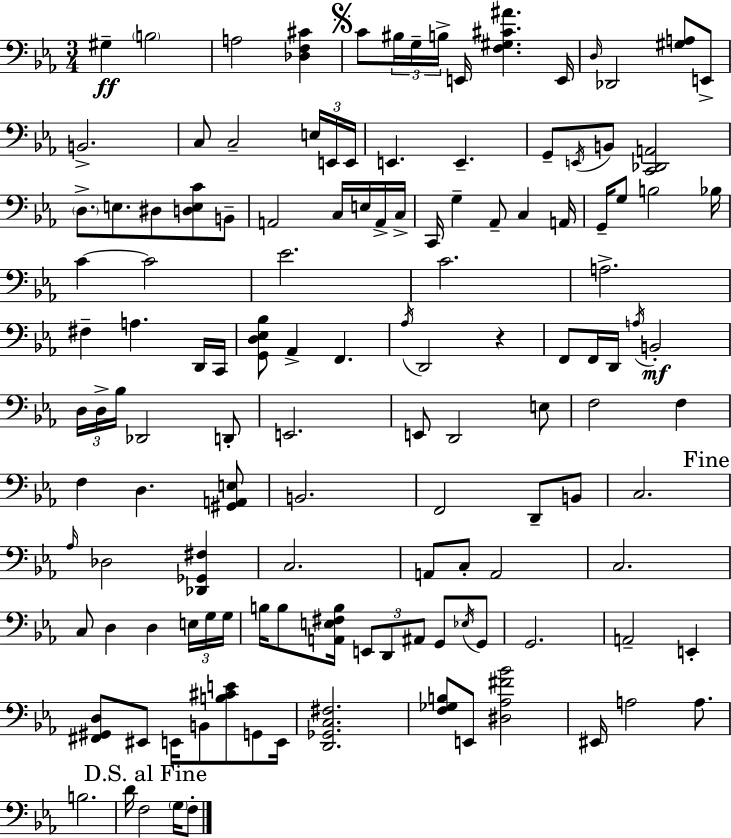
G#3/q B3/h A3/h [Db3,F3,C#4]/q C4/e 3(B#3/s G3/s B3/s) E2/s [F3,G#3,C#4,A#4]/q. E2/s {D3/s} Db2/h [G#3,A3]/e E2/e B2/h. C3/e C3/h 3(E3/s E2/s E2/s) E2/q. E2/q. G2/e {E2/s} B2/e [C2,Db2,A2]/h D3/e. E3/e. D#3/e [D3,E3,C4]/e B2/e A2/h C3/s E3/s A2/s C3/s C2/s G3/q Ab2/e C3/q A2/s G2/s G3/e B3/h Bb3/s C4/q C4/h Eb4/h. C4/h. A3/h. F#3/q A3/q. D2/s C2/s [G2,D3,Eb3,Bb3]/e Ab2/q F2/q. {Ab3/s} D2/h R/q F2/e F2/s D2/s {A3/s} B2/h 3(D3/s D3/s Bb3/s) Db2/h D2/e E2/h. E2/e D2/h E3/e F3/h F3/q F3/q D3/q. [G#2,A2,E3]/e B2/h. F2/h D2/e B2/e C3/h. {Ab3/s} Db3/h [Db2,Gb2,F#3]/q C3/h. A2/e C3/e A2/h C3/h. C3/e D3/q D3/q 3(E3/s G3/s G3/s) B3/s B3/e [A2,E3,F#3,B3]/s 3(E2/e D2/e A#2/e) G2/e {Eb3/s} G2/e G2/h. A2/h E2/q [F#2,G#2,D3]/e E#2/e E2/s B2/e [B3,C#4,E4]/e G2/e E2/s [D2,Gb2,C3,F#3]/h. [F3,Gb3,B3]/e E2/e [D#3,Ab3,F#4,Bb4]/h E#2/s A3/h A3/e. B3/h. D4/s F3/h G3/s F3/e